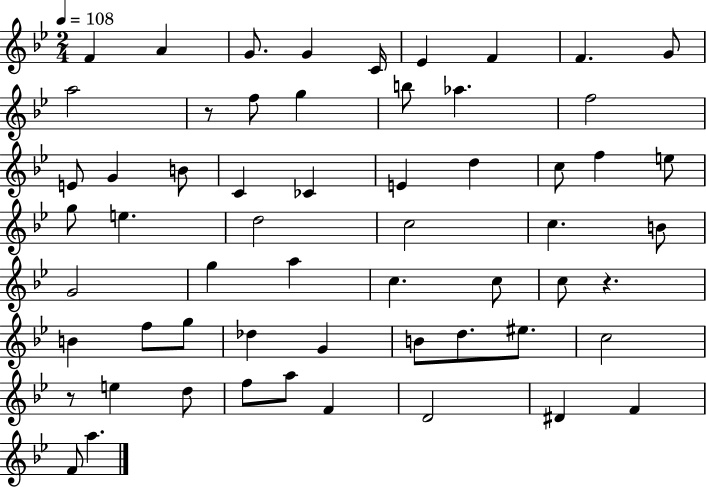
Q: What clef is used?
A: treble